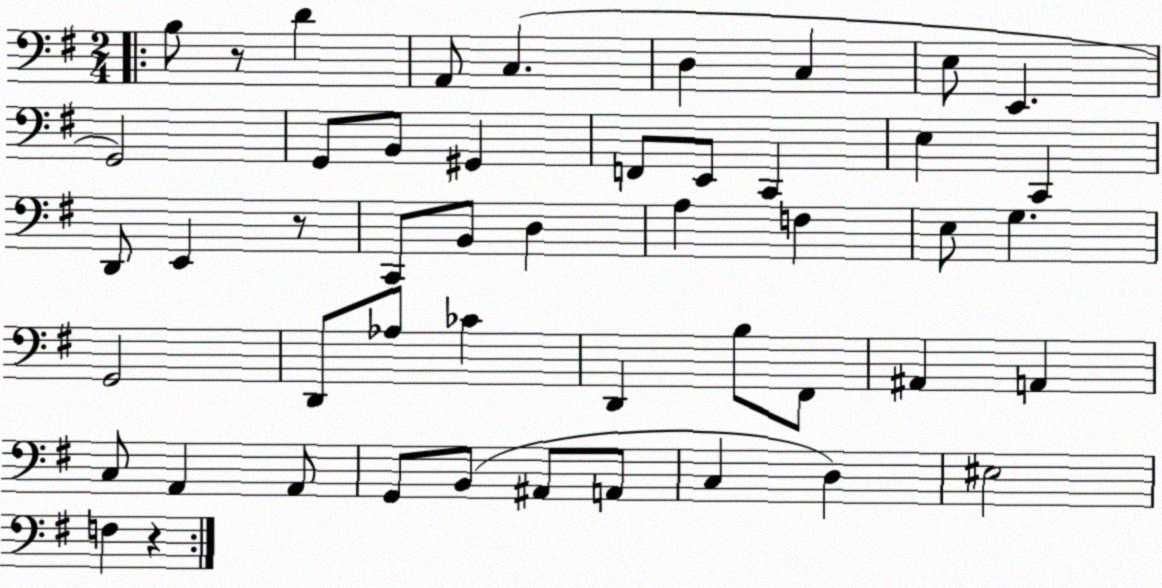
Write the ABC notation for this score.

X:1
T:
M:2/4
L:1/8
K:G clef=bass
|: B, z D2 | A,, (C,3 | D,2 C,2 | E, E,,3 |
G,,4) | G,, B,, ^G,,2 | =F,, E,, C,,2 | E,2 C,,2 |
D,, E,,2 z | C,, B,, D,2 | A,2 =F,2 | E, G,3 |
G,,4 | D,, _A, _C2 | D,,2 B, F,, | ^A,,2 =A,,2 |
C, A,,2 A,, | G,, (B,, ^A,, =A,, | C,2 D,2) | ^E,4 |
=F,2 z2 :|